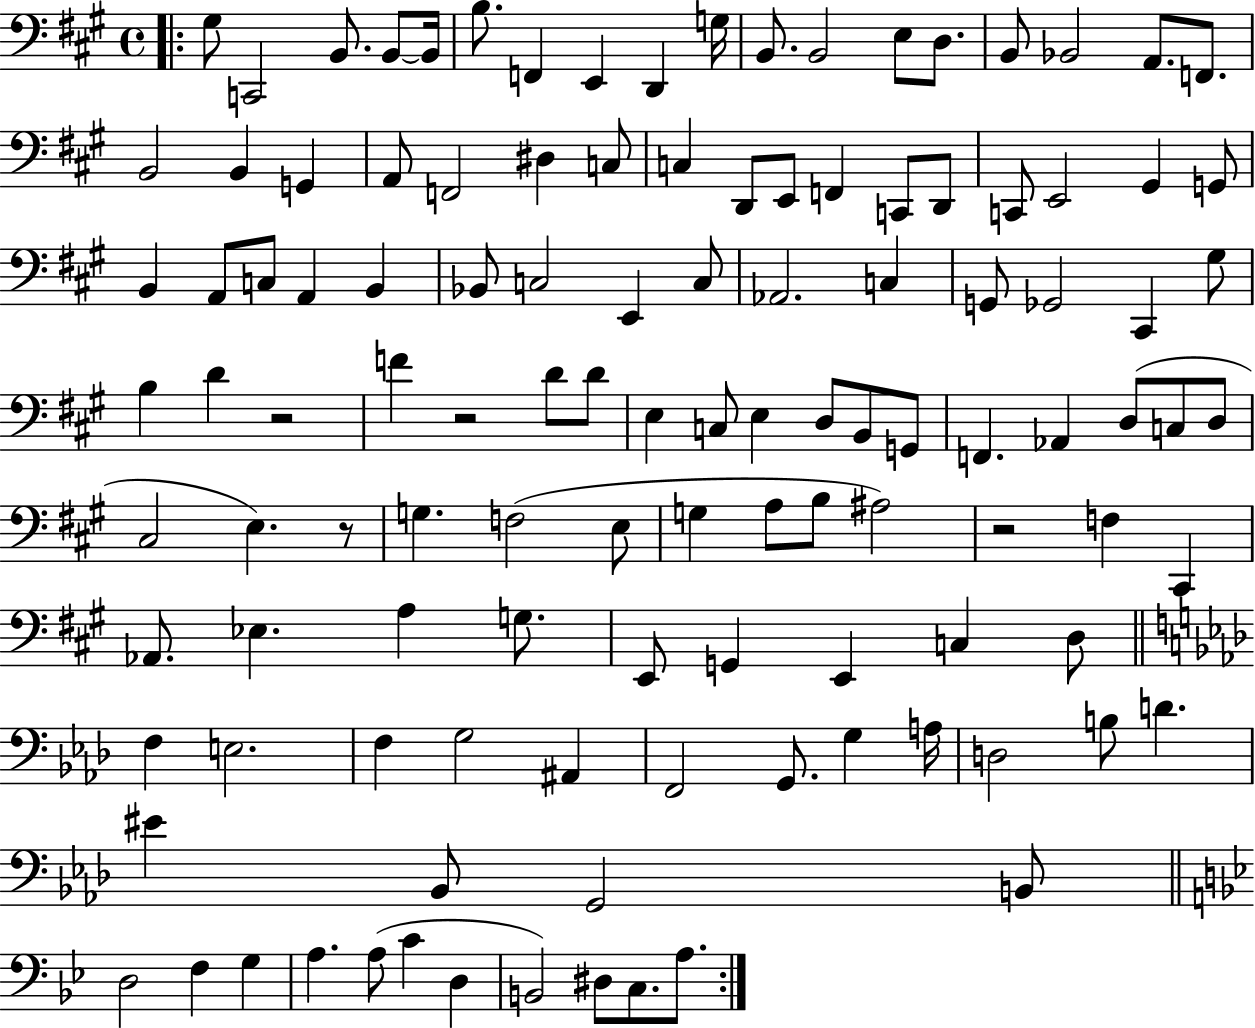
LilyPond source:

{
  \clef bass
  \time 4/4
  \defaultTimeSignature
  \key a \major
  \repeat volta 2 { \bar ".|:" gis8 c,2 b,8. b,8~ b,16 | b8. f,4 e,4 d,4 g16 | b,8. b,2 e8 d8. | b,8 bes,2 a,8. f,8. | \break b,2 b,4 g,4 | a,8 f,2 dis4 c8 | c4 d,8 e,8 f,4 c,8 d,8 | c,8 e,2 gis,4 g,8 | \break b,4 a,8 c8 a,4 b,4 | bes,8 c2 e,4 c8 | aes,2. c4 | g,8 ges,2 cis,4 gis8 | \break b4 d'4 r2 | f'4 r2 d'8 d'8 | e4 c8 e4 d8 b,8 g,8 | f,4. aes,4 d8( c8 d8 | \break cis2 e4.) r8 | g4. f2( e8 | g4 a8 b8 ais2) | r2 f4 cis,4 | \break aes,8. ees4. a4 g8. | e,8 g,4 e,4 c4 d8 | \bar "||" \break \key f \minor f4 e2. | f4 g2 ais,4 | f,2 g,8. g4 a16 | d2 b8 d'4. | \break eis'4 bes,8 g,2 b,8 | \bar "||" \break \key bes \major d2 f4 g4 | a4. a8( c'4 d4 | b,2) dis8 c8. a8. | }
}